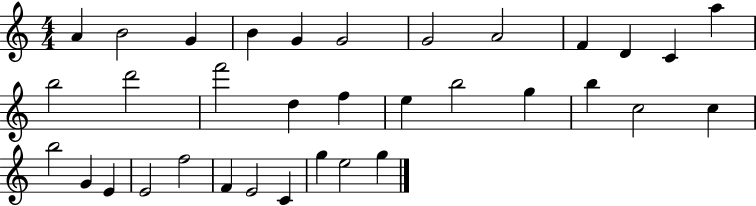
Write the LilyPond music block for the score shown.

{
  \clef treble
  \numericTimeSignature
  \time 4/4
  \key c \major
  a'4 b'2 g'4 | b'4 g'4 g'2 | g'2 a'2 | f'4 d'4 c'4 a''4 | \break b''2 d'''2 | f'''2 d''4 f''4 | e''4 b''2 g''4 | b''4 c''2 c''4 | \break b''2 g'4 e'4 | e'2 f''2 | f'4 e'2 c'4 | g''4 e''2 g''4 | \break \bar "|."
}